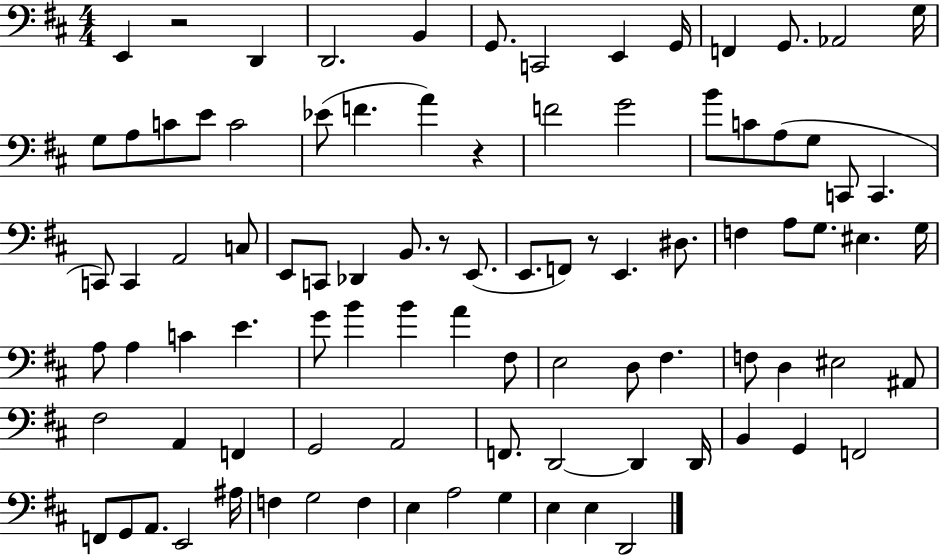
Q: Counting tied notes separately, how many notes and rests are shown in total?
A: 92